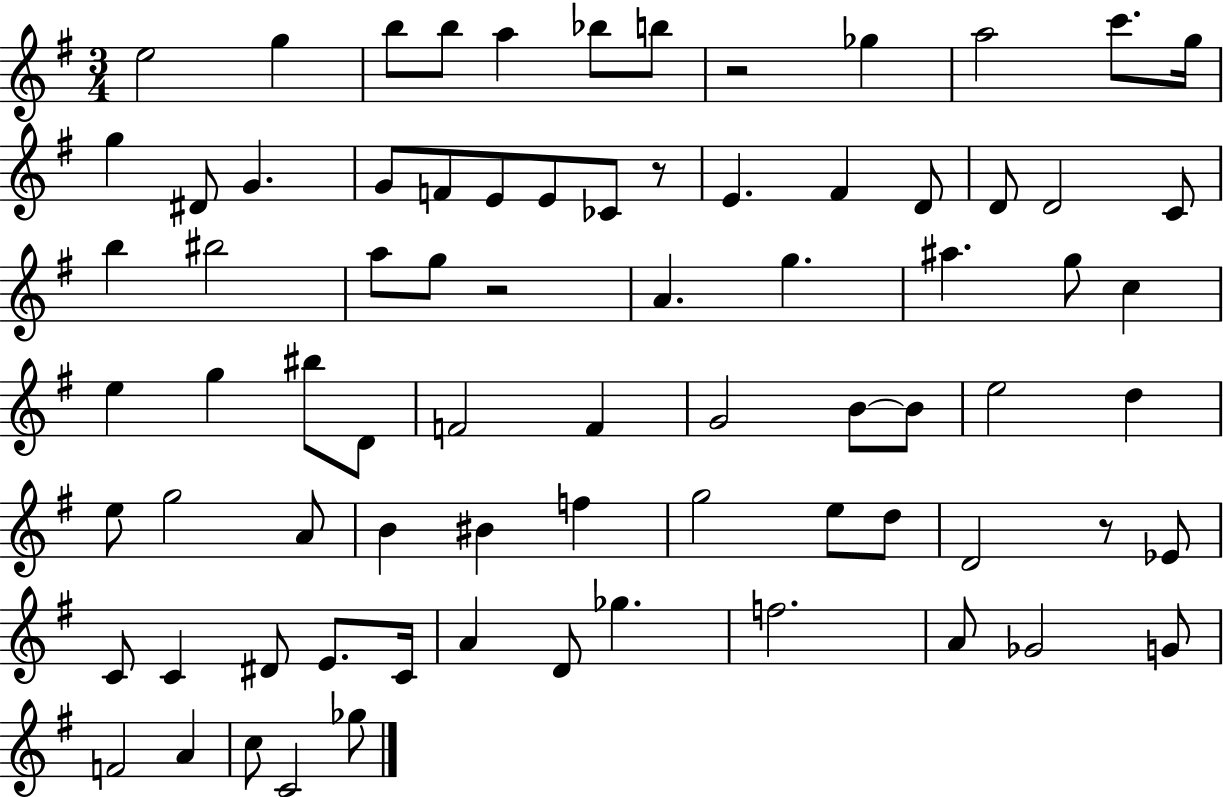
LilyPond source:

{
  \clef treble
  \numericTimeSignature
  \time 3/4
  \key g \major
  e''2 g''4 | b''8 b''8 a''4 bes''8 b''8 | r2 ges''4 | a''2 c'''8. g''16 | \break g''4 dis'8 g'4. | g'8 f'8 e'8 e'8 ces'8 r8 | e'4. fis'4 d'8 | d'8 d'2 c'8 | \break b''4 bis''2 | a''8 g''8 r2 | a'4. g''4. | ais''4. g''8 c''4 | \break e''4 g''4 bis''8 d'8 | f'2 f'4 | g'2 b'8~ b'8 | e''2 d''4 | \break e''8 g''2 a'8 | b'4 bis'4 f''4 | g''2 e''8 d''8 | d'2 r8 ees'8 | \break c'8 c'4 dis'8 e'8. c'16 | a'4 d'8 ges''4. | f''2. | a'8 ges'2 g'8 | \break f'2 a'4 | c''8 c'2 ges''8 | \bar "|."
}